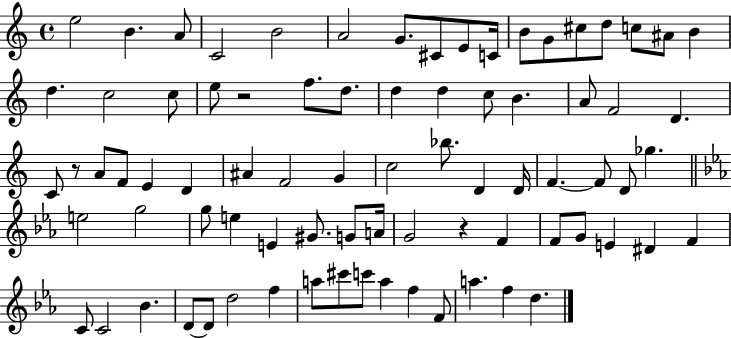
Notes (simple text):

E5/h B4/q. A4/e C4/h B4/h A4/h G4/e. C#4/e E4/e C4/s B4/e G4/e C#5/e D5/e C5/e A#4/e B4/q D5/q. C5/h C5/e E5/e R/h F5/e. D5/e. D5/q D5/q C5/e B4/q. A4/e F4/h D4/q. C4/e R/e A4/e F4/e E4/q D4/q A#4/q F4/h G4/q C5/h Bb5/e. D4/q D4/s F4/q. F4/e D4/e Gb5/q. E5/h G5/h G5/e E5/q E4/q G#4/e. G4/e A4/s G4/h R/q F4/q F4/e G4/e E4/q D#4/q F4/q C4/e C4/h Bb4/q. D4/e D4/e D5/h F5/q A5/e C#6/e C6/e A5/q F5/q F4/e A5/q. F5/q D5/q.